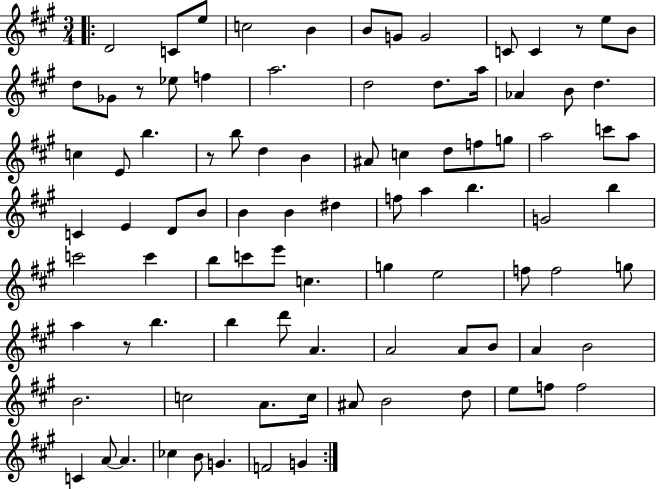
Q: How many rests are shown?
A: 4